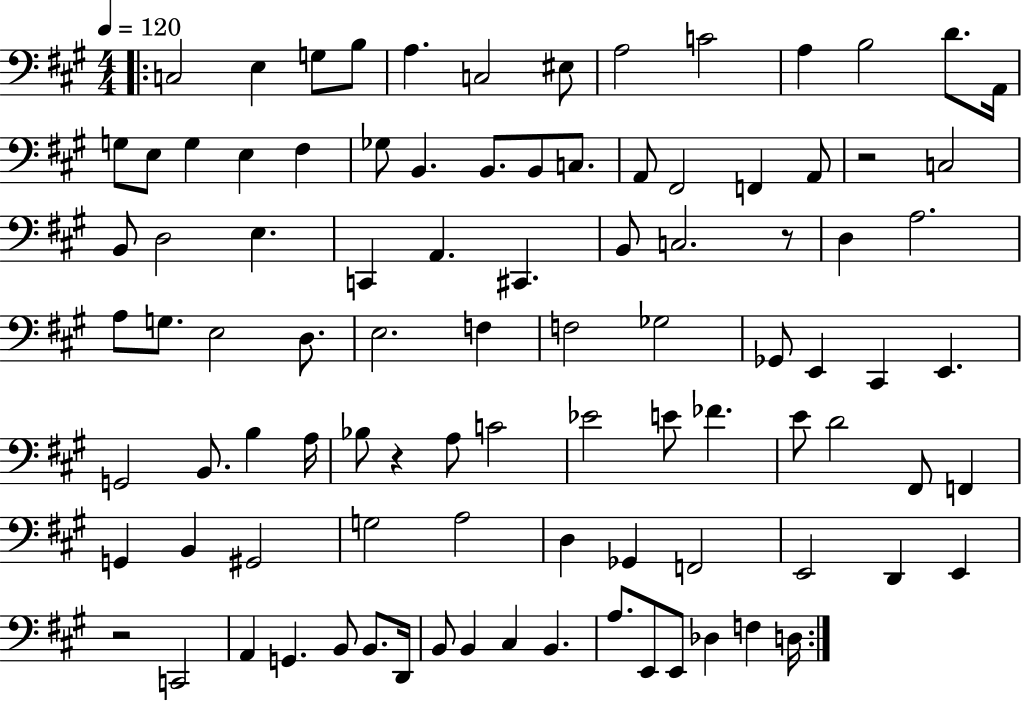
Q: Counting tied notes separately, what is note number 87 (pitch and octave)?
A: E2